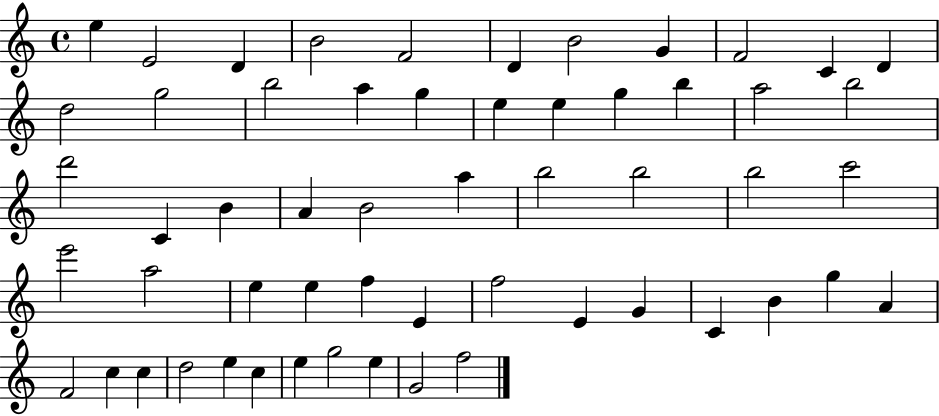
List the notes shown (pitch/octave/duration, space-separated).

E5/q E4/h D4/q B4/h F4/h D4/q B4/h G4/q F4/h C4/q D4/q D5/h G5/h B5/h A5/q G5/q E5/q E5/q G5/q B5/q A5/h B5/h D6/h C4/q B4/q A4/q B4/h A5/q B5/h B5/h B5/h C6/h E6/h A5/h E5/q E5/q F5/q E4/q F5/h E4/q G4/q C4/q B4/q G5/q A4/q F4/h C5/q C5/q D5/h E5/q C5/q E5/q G5/h E5/q G4/h F5/h